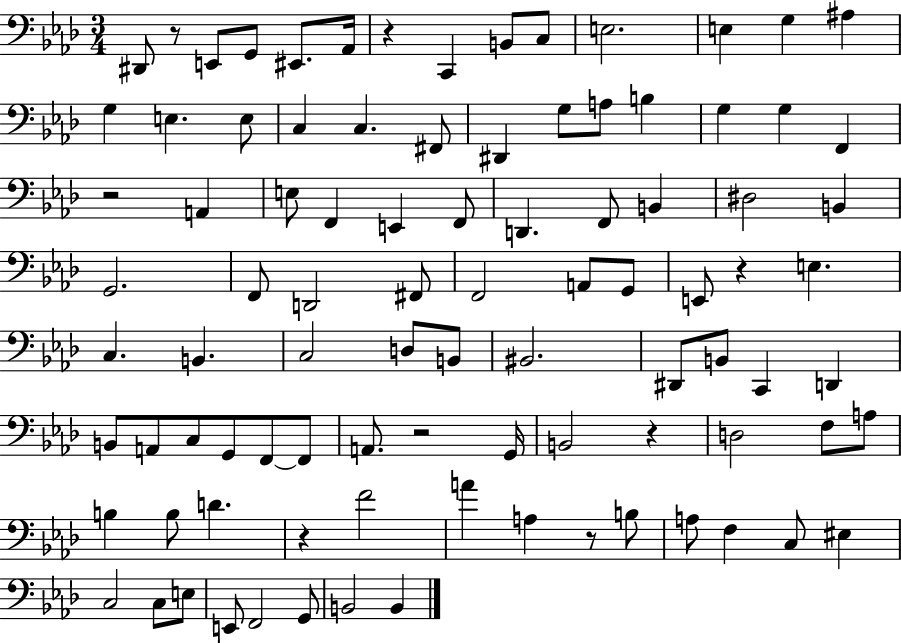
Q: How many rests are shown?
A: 8